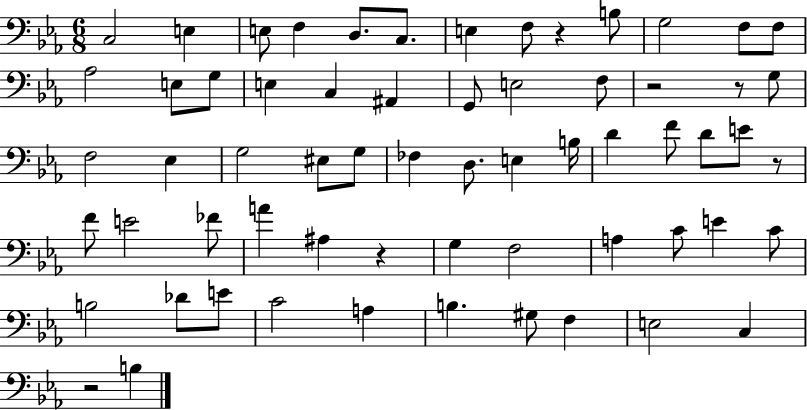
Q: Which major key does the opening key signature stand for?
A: Eb major